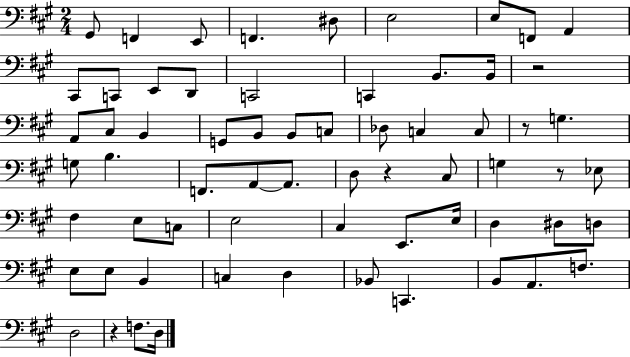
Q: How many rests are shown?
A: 5